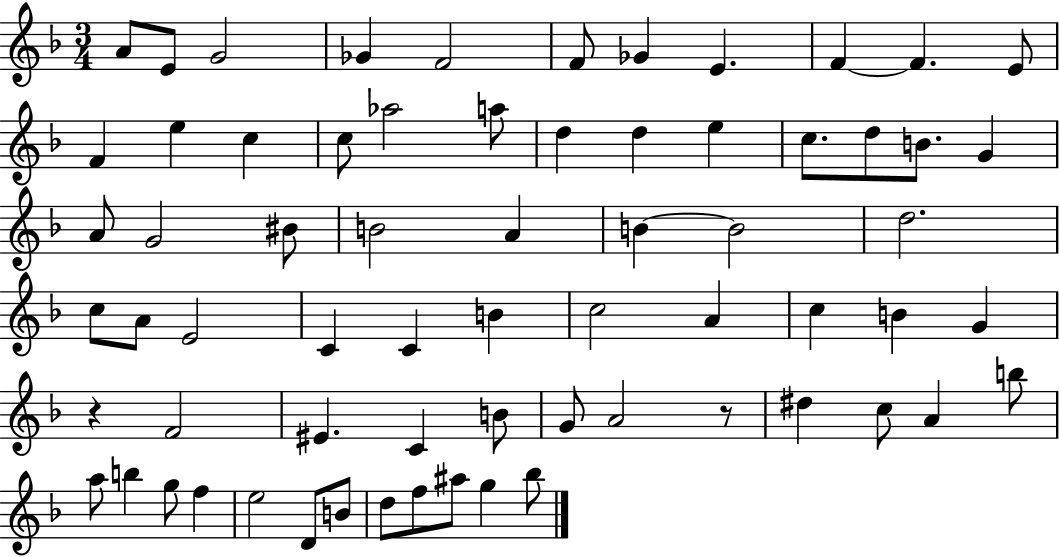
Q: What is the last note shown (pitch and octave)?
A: Bb5